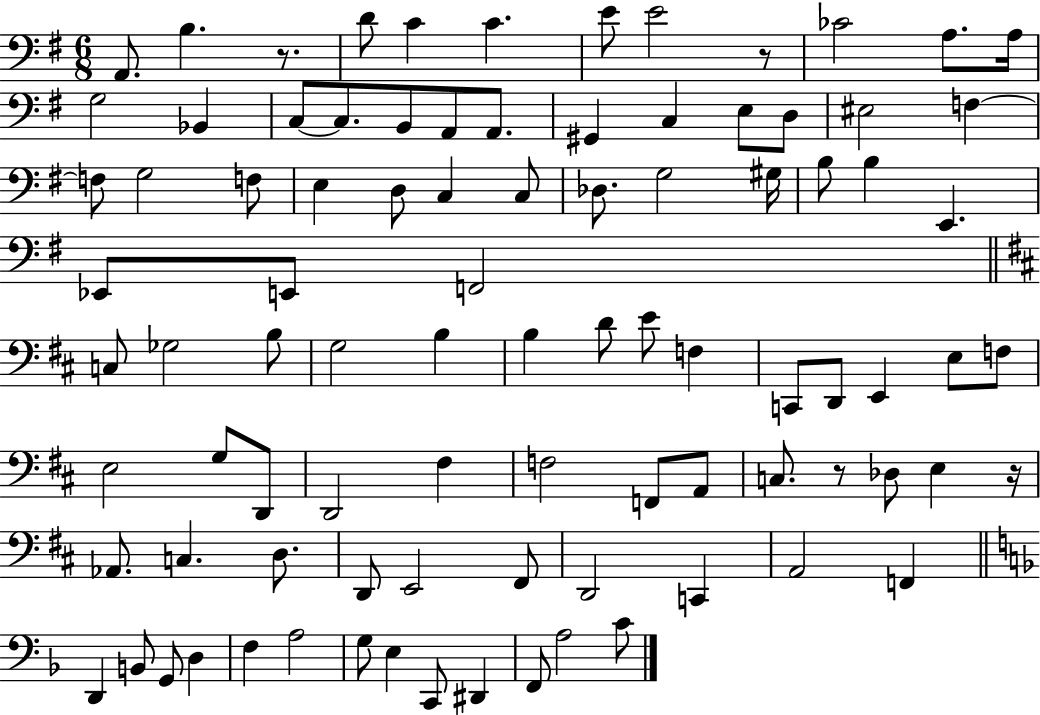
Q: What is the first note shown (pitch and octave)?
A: A2